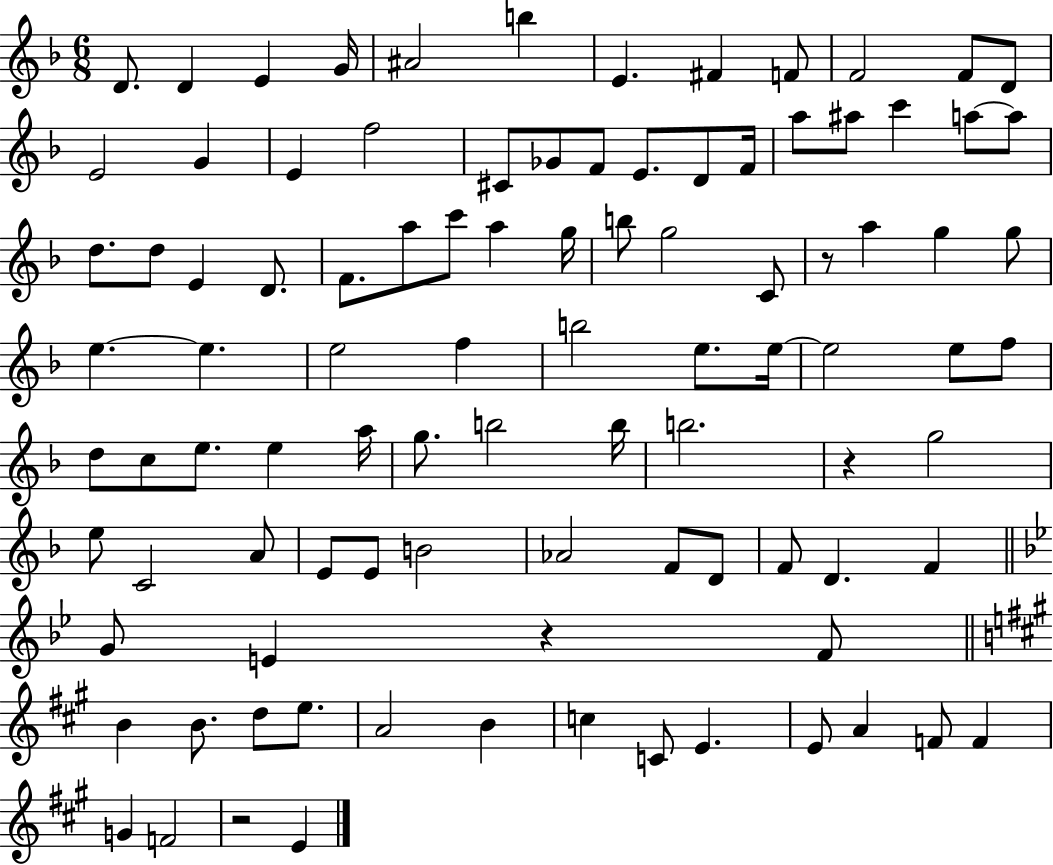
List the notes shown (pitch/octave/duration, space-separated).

D4/e. D4/q E4/q G4/s A#4/h B5/q E4/q. F#4/q F4/e F4/h F4/e D4/e E4/h G4/q E4/q F5/h C#4/e Gb4/e F4/e E4/e. D4/e F4/s A5/e A#5/e C6/q A5/e A5/e D5/e. D5/e E4/q D4/e. F4/e. A5/e C6/e A5/q G5/s B5/e G5/h C4/e R/e A5/q G5/q G5/e E5/q. E5/q. E5/h F5/q B5/h E5/e. E5/s E5/h E5/e F5/e D5/e C5/e E5/e. E5/q A5/s G5/e. B5/h B5/s B5/h. R/q G5/h E5/e C4/h A4/e E4/e E4/e B4/h Ab4/h F4/e D4/e F4/e D4/q. F4/q G4/e E4/q R/q F4/e B4/q B4/e. D5/e E5/e. A4/h B4/q C5/q C4/e E4/q. E4/e A4/q F4/e F4/q G4/q F4/h R/h E4/q